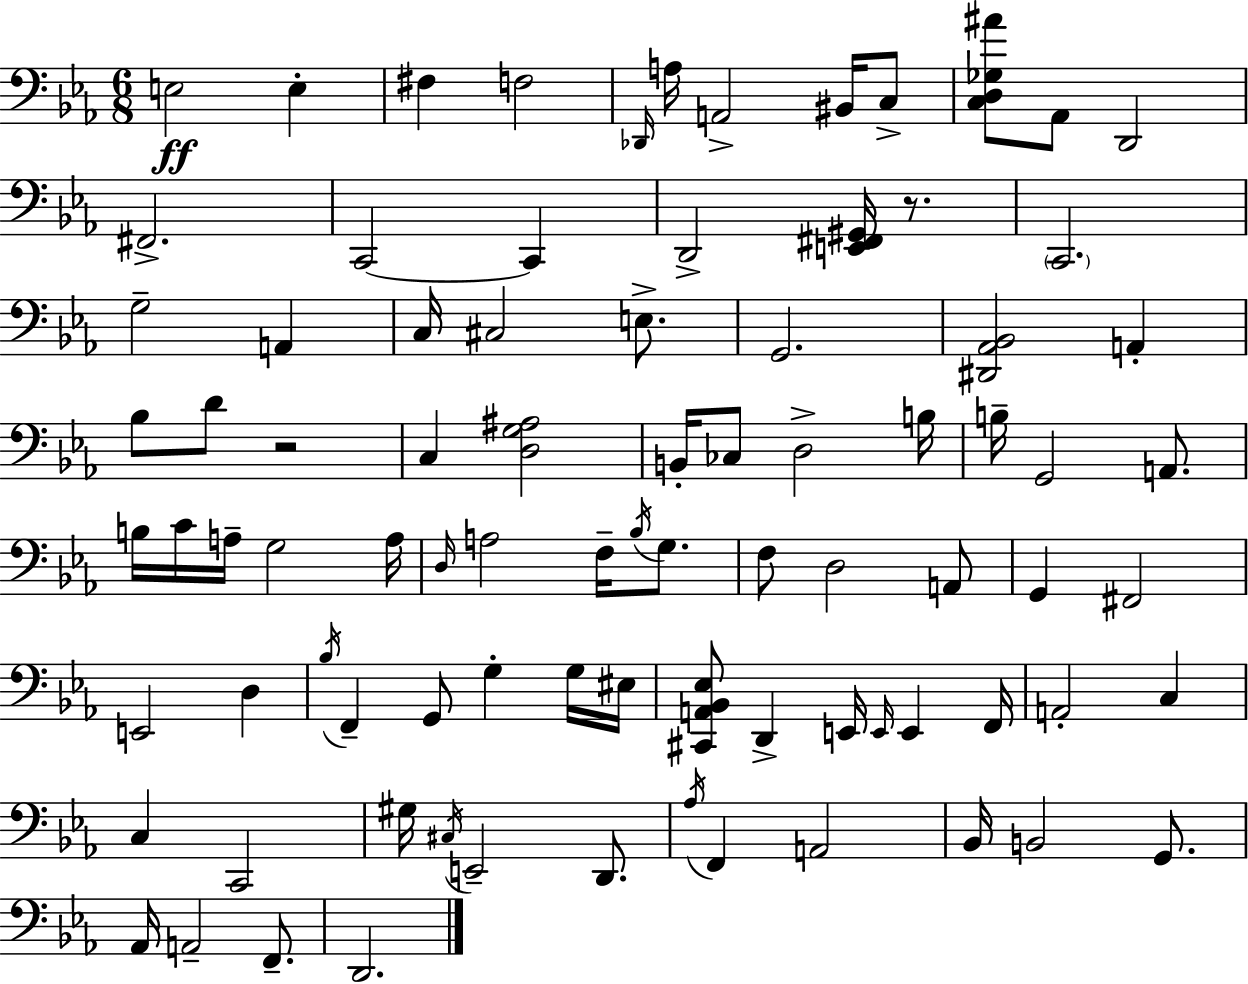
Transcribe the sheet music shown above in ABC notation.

X:1
T:
M:6/8
L:1/8
K:Cm clef=bass
!ff!=E,4 .=E,2 | ^F,2 =F,4 | {_D,,/2} =A,/2 !accent!=A,,4 ^B,,/2 !accent!C, | [C,D,_G,^A] _A,, D,,4 |
!accent!^F,,6 | C,,4- C,,2 | !accent!D,,4 [=E,,^F,,^G,,]/2 z3/2 | C,,6 |
!tenuto!G,4 =A,,2 | C,/2 ^C,4 !accent!=E,3/2 | G,,6 | [^D,,A,,B,,]4 .=A,,2 |
B, D z4 | C,2 [D,G,^A,]4 | .=B,,/2 _C, !accent!D,4 =B,/2 | !tenuto!=B,/2 G,,4 =A,,3/2 |
=B,/2 C/2 !tenuto!=A,/2 G,4 =A,/2 | {D,/2} =A,4 !tenuto!F,/2 {/B,/2} G,3/2 | F, D,4 =A,, | G,,2 ^F,,4 |
=E,,4 D,2 | {/B,/2} !tenuto!F,,2 G,, .G,2 G,/2 ^E,/2 | [^C,,=A,,B,,E,] !accent!D,,2 =E,,/2 {=E,,/2} =E,,2 F,,/2 | .=A,,4 C,2 |
C,2 C,,4 | ^G,/2 {/^C,/2} !tenuto!=E,,4 D,,3/2 | {/A,/2} F,,2 =A,,4 | B,,/2 =B,,4 G,,3/2 |
A,,/2 !tenuto!=A,,4 !tenuto!F,,3/2 | D,,6 |]